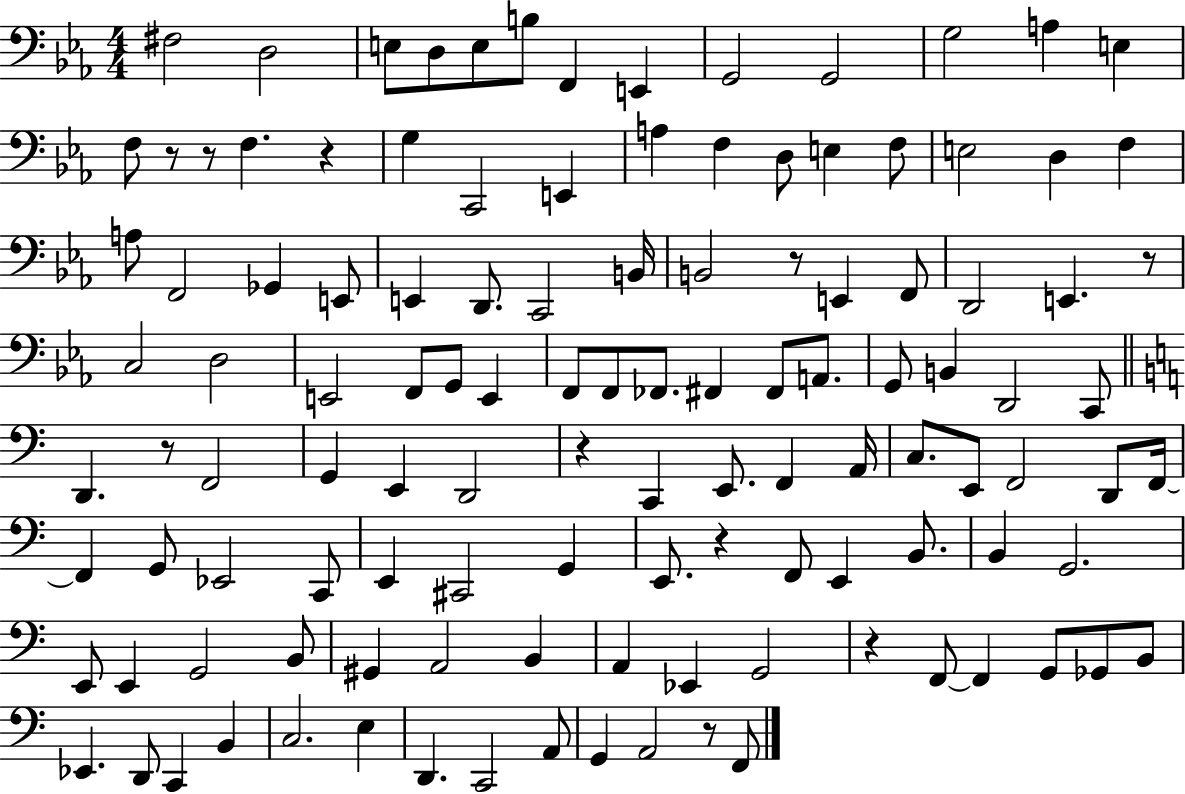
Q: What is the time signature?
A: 4/4